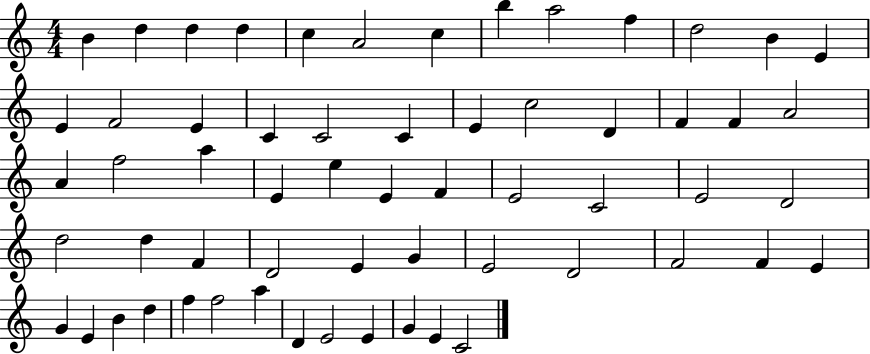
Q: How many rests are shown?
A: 0